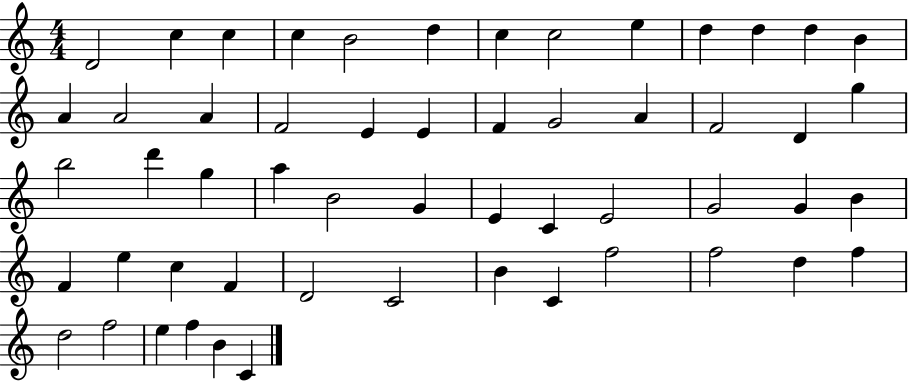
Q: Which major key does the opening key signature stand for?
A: C major